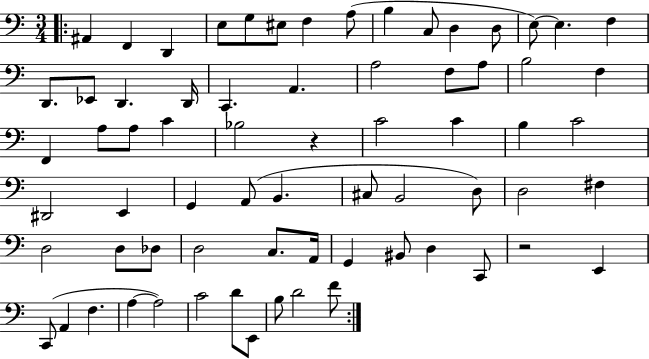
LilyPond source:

{
  \clef bass
  \numericTimeSignature
  \time 3/4
  \key c \major
  \repeat volta 2 { \bar ".|:" ais,4 f,4 d,4 | e8 g8 eis8 f4 a8( | b4 c8 d4 d8 | e8~) e4. f4 | \break d,8. ees,8 d,4. d,16 | c,4. a,4. | a2 f8 a8 | b2 f4 | \break f,4 a8 a8 c'4 | bes2 r4 | c'2 c'4 | b4 c'2 | \break dis,2 e,4 | g,4 a,8( b,4. | cis8 b,2 d8) | d2 fis4 | \break d2 d8 des8 | d2 c8. a,16 | g,4 bis,8 d4 c,8 | r2 e,4 | \break c,8( a,4 f4. | a4~ a2) | c'2 d'8 e,8 | b8 d'2 f'8 | \break }
}